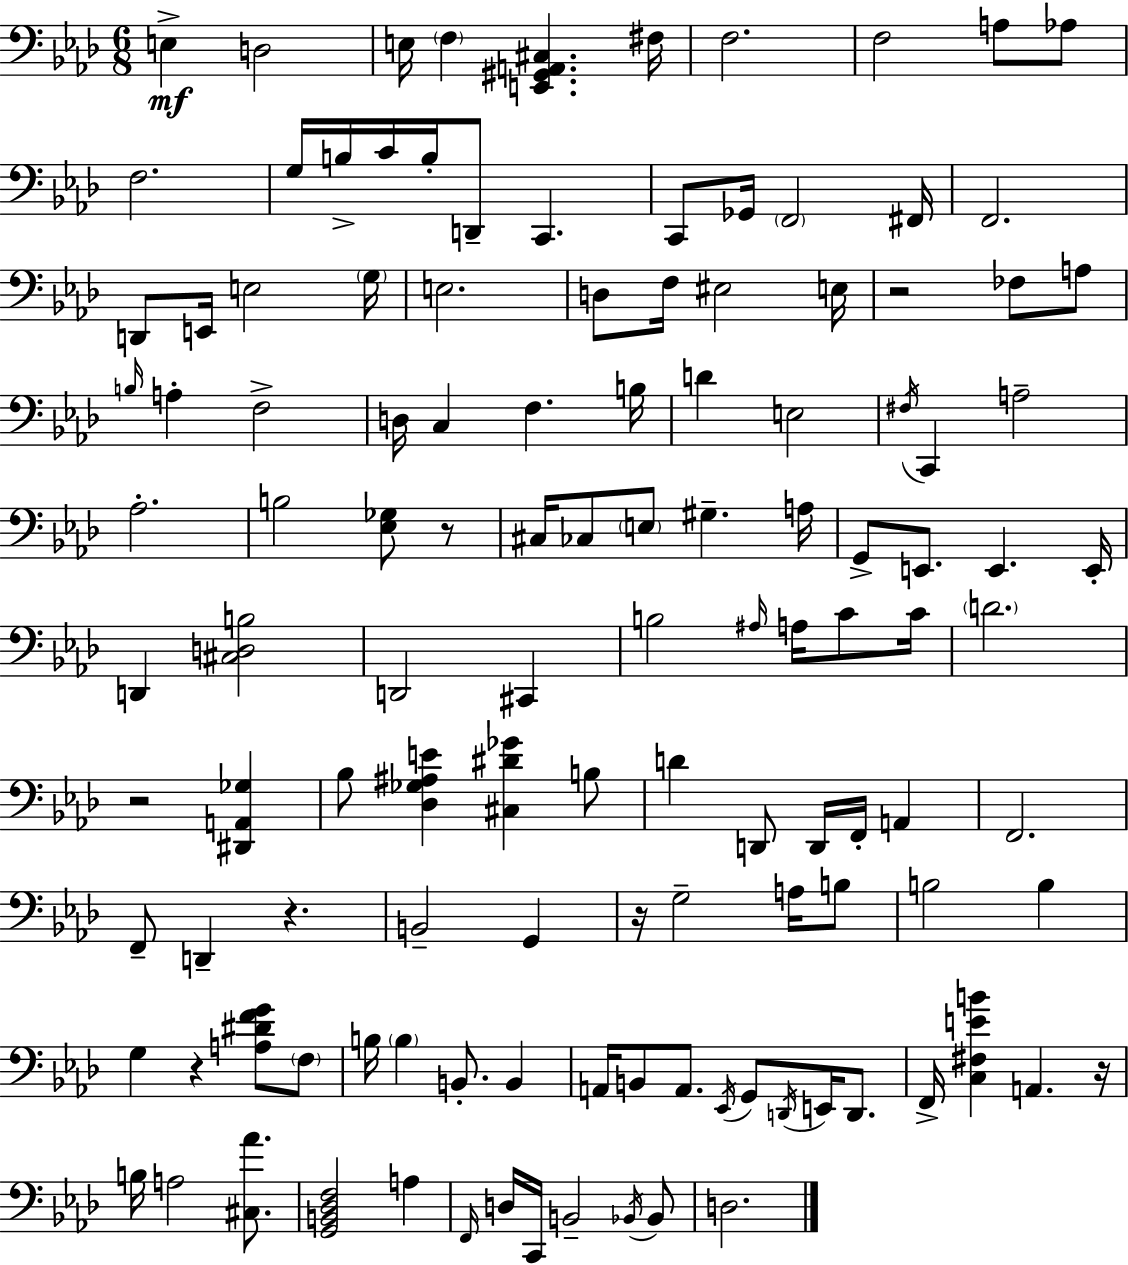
E3/q D3/h E3/s F3/q [E2,G#2,A2,C#3]/q. F#3/s F3/h. F3/h A3/e Ab3/e F3/h. G3/s B3/s C4/s B3/s D2/e C2/q. C2/e Gb2/s F2/h F#2/s F2/h. D2/e E2/s E3/h G3/s E3/h. D3/e F3/s E#3/h E3/s R/h Fb3/e A3/e {B3/s} A3/q F3/h D3/s C3/q F3/q. B3/s D4/q E3/h {F#3/s} C2/q A3/h Ab3/h. B3/h [Eb3,Gb3]/e R/e C#3/s Cb3/e E3/e G#3/q. A3/s G2/e E2/e. E2/q. E2/s D2/q [C#3,D3,B3]/h D2/h C#2/q B3/h {A#3/s} A3/s C4/e C4/s D4/h. R/h [D#2,A2,Gb3]/q Bb3/e [Db3,Gb3,A#3,E4]/q [C#3,D#4,Gb4]/q B3/e D4/q D2/e D2/s F2/s A2/q F2/h. F2/e D2/q R/q. B2/h G2/q R/s G3/h A3/s B3/e B3/h B3/q G3/q R/q [A3,D#4,F4,G4]/e F3/e B3/s B3/q B2/e. B2/q A2/s B2/e A2/e. {Eb2/s} G2/e {D2/s} E2/s D2/e. F2/s [C3,F#3,E4,B4]/q A2/q. R/s B3/s A3/h [C#3,Ab4]/e. [G2,B2,Db3,F3]/h A3/q {F2/s} D3/s C2/s B2/h {Bb2/s} Bb2/e D3/h.